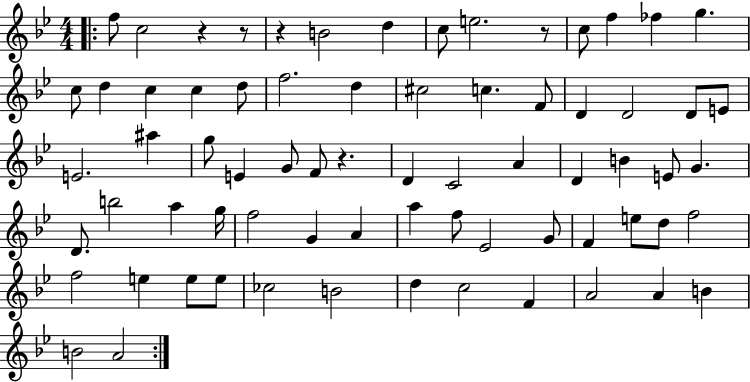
{
  \clef treble
  \numericTimeSignature
  \time 4/4
  \key bes \major
  \repeat volta 2 { \bar ".|:" f''8 c''2 r4 r8 | r4 b'2 d''4 | c''8 e''2. r8 | c''8 f''4 fes''4 g''4. | \break c''8 d''4 c''4 c''4 d''8 | f''2. d''4 | cis''2 c''4. f'8 | d'4 d'2 d'8 e'8 | \break e'2. ais''4 | g''8 e'4 g'8 f'8 r4. | d'4 c'2 a'4 | d'4 b'4 e'8 g'4. | \break d'8. b''2 a''4 g''16 | f''2 g'4 a'4 | a''4 f''8 ees'2 g'8 | f'4 e''8 d''8 f''2 | \break f''2 e''4 e''8 e''8 | ces''2 b'2 | d''4 c''2 f'4 | a'2 a'4 b'4 | \break b'2 a'2 | }
}